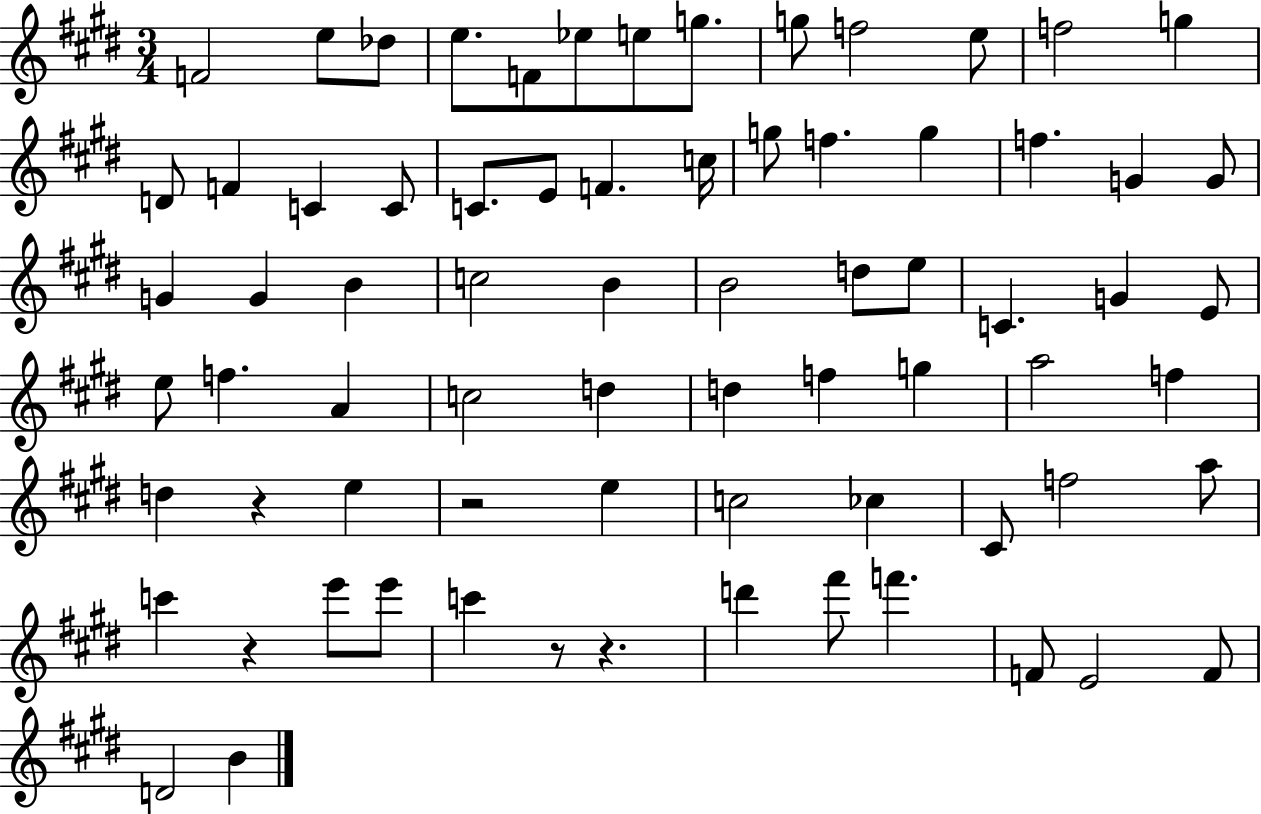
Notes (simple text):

F4/h E5/e Db5/e E5/e. F4/e Eb5/e E5/e G5/e. G5/e F5/h E5/e F5/h G5/q D4/e F4/q C4/q C4/e C4/e. E4/e F4/q. C5/s G5/e F5/q. G5/q F5/q. G4/q G4/e G4/q G4/q B4/q C5/h B4/q B4/h D5/e E5/e C4/q. G4/q E4/e E5/e F5/q. A4/q C5/h D5/q D5/q F5/q G5/q A5/h F5/q D5/q R/q E5/q R/h E5/q C5/h Cb5/q C#4/e F5/h A5/e C6/q R/q E6/e E6/e C6/q R/e R/q. D6/q F#6/e F6/q. F4/e E4/h F4/e D4/h B4/q